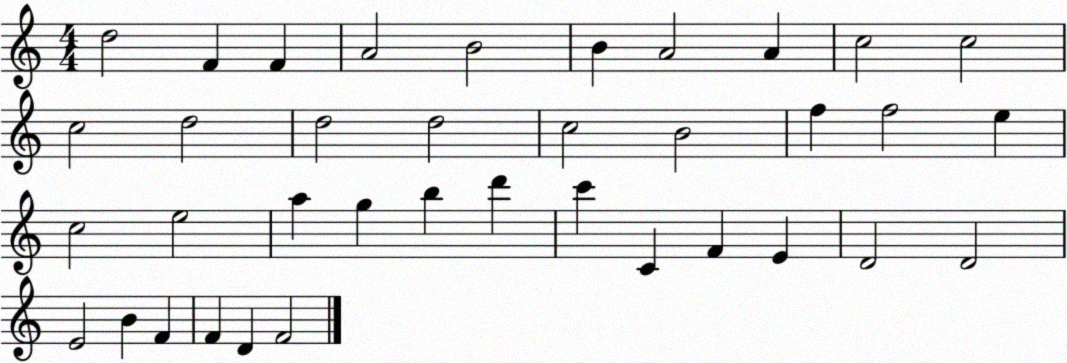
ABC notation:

X:1
T:
M:4/4
L:1/8
K:C
d4 F2 F2 | A4 B4 | B2 A4 A2 | c4 c4 |
c4 d4 | d4 d4 | c4 B4 | f2 f4 e2 |
c4 e4 | a2 g2 b2 d'2 | c'2 C2 F2 E2 | D4 D4 |
E4 B2 F2 | F2 D2 F4 |]